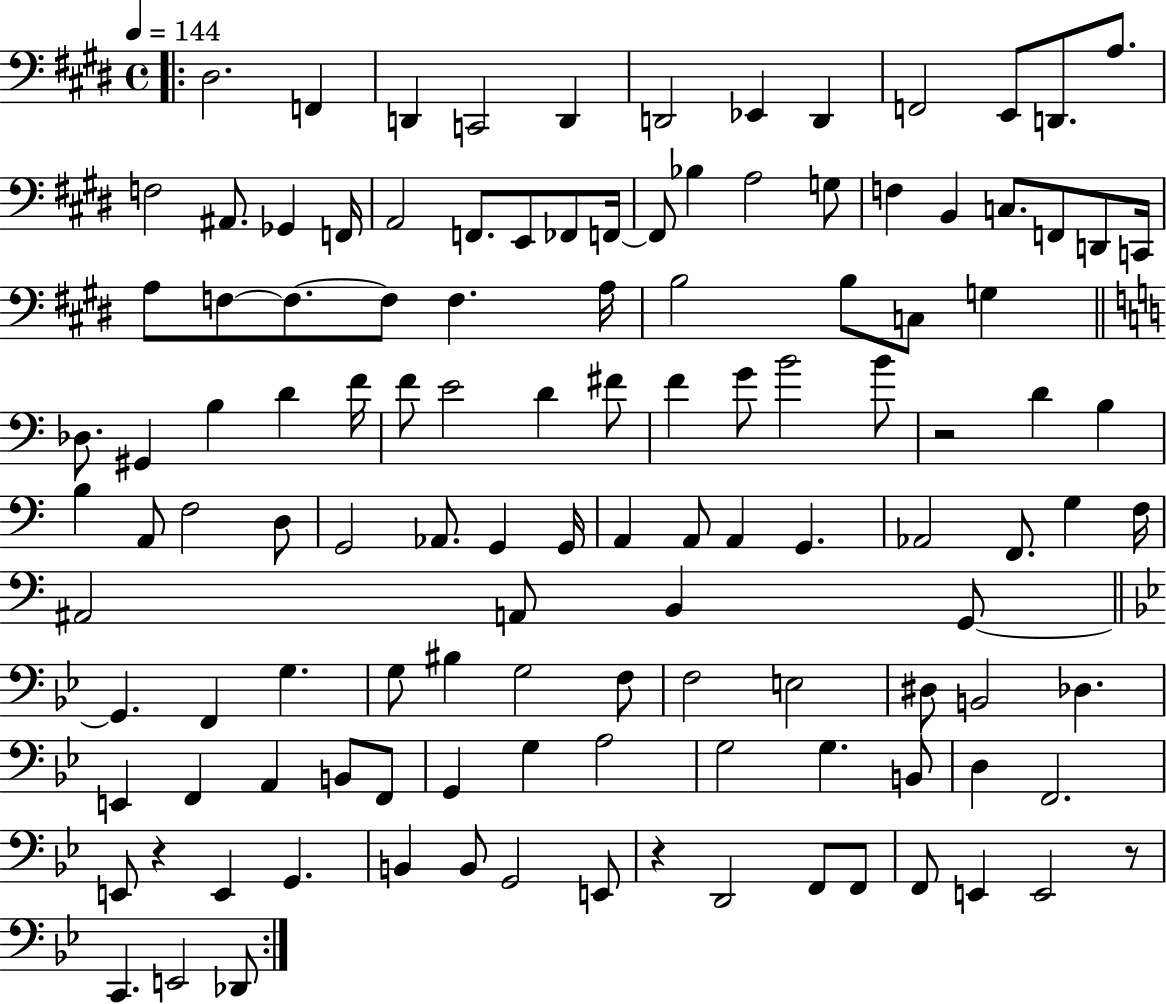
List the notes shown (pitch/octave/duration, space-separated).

D#3/h. F2/q D2/q C2/h D2/q D2/h Eb2/q D2/q F2/h E2/e D2/e. A3/e. F3/h A#2/e. Gb2/q F2/s A2/h F2/e. E2/e Fb2/e F2/s F2/e Bb3/q A3/h G3/e F3/q B2/q C3/e. F2/e D2/e C2/s A3/e F3/e F3/e. F3/e F3/q. A3/s B3/h B3/e C3/e G3/q Db3/e. G#2/q B3/q D4/q F4/s F4/e E4/h D4/q F#4/e F4/q G4/e B4/h B4/e R/h D4/q B3/q B3/q A2/e F3/h D3/e G2/h Ab2/e. G2/q G2/s A2/q A2/e A2/q G2/q. Ab2/h F2/e. G3/q F3/s A#2/h A2/e B2/q G2/e G2/q. F2/q G3/q. G3/e B#3/q G3/h F3/e F3/h E3/h D#3/e B2/h Db3/q. E2/q F2/q A2/q B2/e F2/e G2/q G3/q A3/h G3/h G3/q. B2/e D3/q F2/h. E2/e R/q E2/q G2/q. B2/q B2/e G2/h E2/e R/q D2/h F2/e F2/e F2/e E2/q E2/h R/e C2/q. E2/h Db2/e